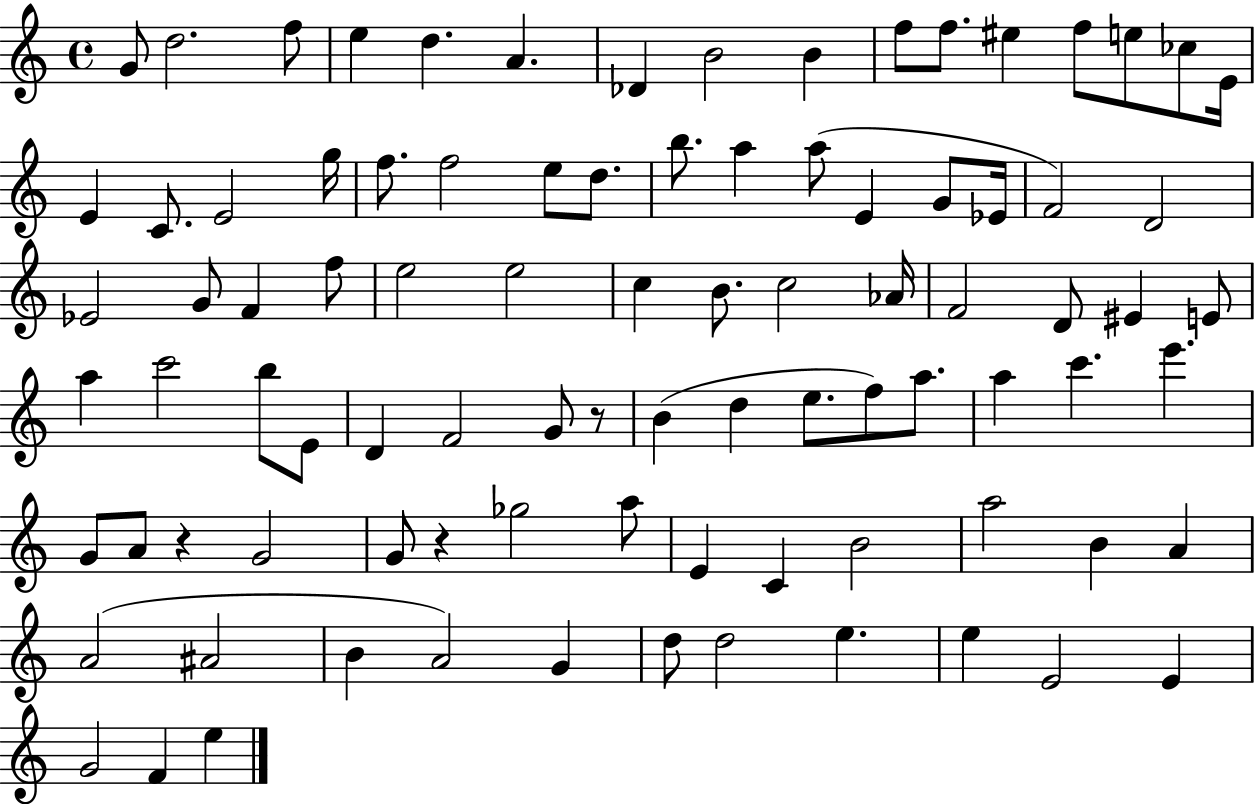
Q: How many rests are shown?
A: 3